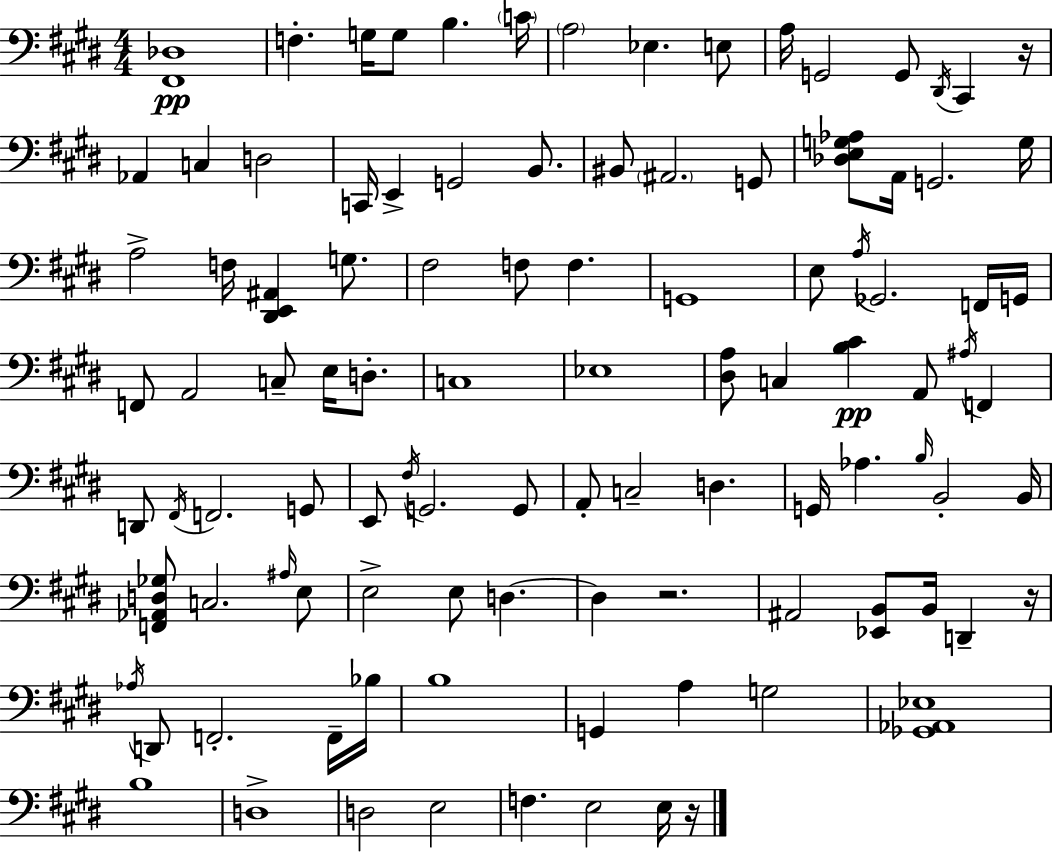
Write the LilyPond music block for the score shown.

{
  \clef bass
  \numericTimeSignature
  \time 4/4
  \key e \major
  <fis, des>1\pp | f4.-. g16 g8 b4. \parenthesize c'16 | \parenthesize a2 ees4. e8 | a16 g,2 g,8 \acciaccatura { dis,16 } cis,4 r16 | \break aes,4 c4 d2 | c,16 e,4-> g,2 b,8. | bis,8 \parenthesize ais,2. g,8 | <des e g aes>8 a,16 g,2. g16 | \break a2-> f16 <dis, e, ais,>4 g8. | fis2 f8 f4. | g,1 | e8 \acciaccatura { a16 } ges,2. f,16 g,16 | \break f,8 a,2 c8-- e16 d8.-. | c1 | ees1 | <dis a>8 c4 <b cis'>4\pp a,8 \acciaccatura { ais16 } f,4 | \break d,8 \acciaccatura { fis,16 } f,2. g,8 | e,8 \acciaccatura { fis16 } g,2. g,8 | a,8-. c2-- d4. | g,16 aes4. \grace { b16 } b,2-. b,16 | \break <f, aes, d ges>8 c2. \grace { ais16 } e8 | e2-> e8 d4.~ | d4 r2. | ais,2 <ees, b,>8 b,16 d,4-- r16 | \break \acciaccatura { aes16 } d,8 f,2.-. f,16-- bes16 | b1 | g,4 a4 g2 | <ges, aes, ees>1 | \break b1 | d1-> | d2 e2 | f4. e2 e16 r16 | \break \bar "|."
}